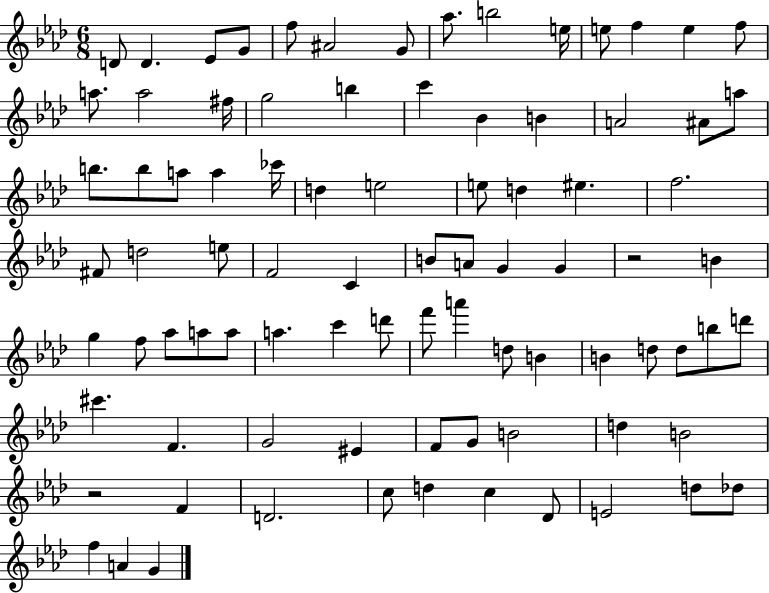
{
  \clef treble
  \numericTimeSignature
  \time 6/8
  \key aes \major
  d'8 d'4. ees'8 g'8 | f''8 ais'2 g'8 | aes''8. b''2 e''16 | e''8 f''4 e''4 f''8 | \break a''8. a''2 fis''16 | g''2 b''4 | c'''4 bes'4 b'4 | a'2 ais'8 a''8 | \break b''8. b''8 a''8 a''4 ces'''16 | d''4 e''2 | e''8 d''4 eis''4. | f''2. | \break fis'8 d''2 e''8 | f'2 c'4 | b'8 a'8 g'4 g'4 | r2 b'4 | \break g''4 f''8 aes''8 a''8 a''8 | a''4. c'''4 d'''8 | f'''8 a'''4 d''8 b'4 | b'4 d''8 d''8 b''8 d'''8 | \break cis'''4. f'4. | g'2 eis'4 | f'8 g'8 b'2 | d''4 b'2 | \break r2 f'4 | d'2. | c''8 d''4 c''4 des'8 | e'2 d''8 des''8 | \break f''4 a'4 g'4 | \bar "|."
}